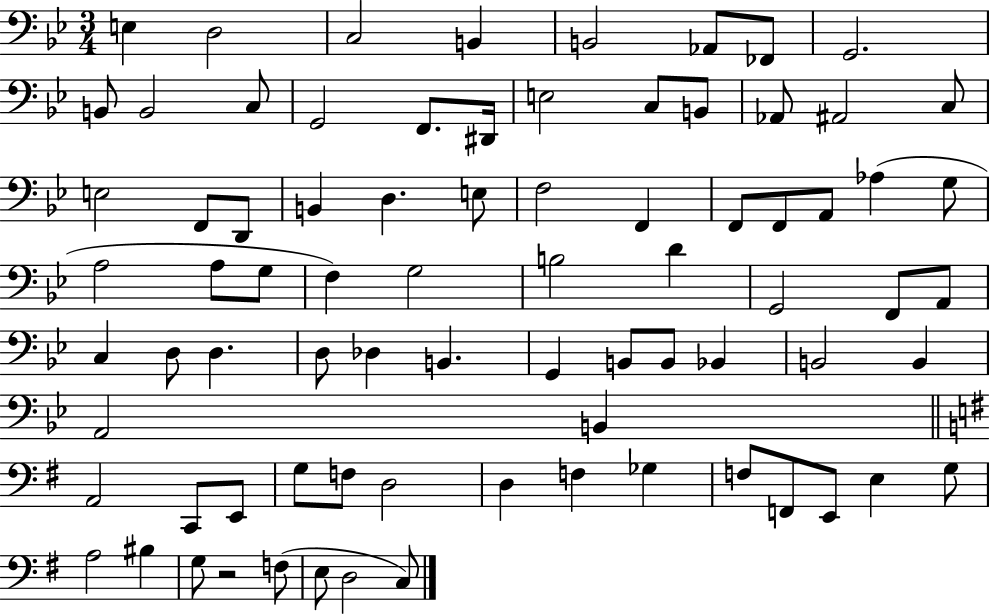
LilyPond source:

{
  \clef bass
  \numericTimeSignature
  \time 3/4
  \key bes \major
  e4 d2 | c2 b,4 | b,2 aes,8 fes,8 | g,2. | \break b,8 b,2 c8 | g,2 f,8. dis,16 | e2 c8 b,8 | aes,8 ais,2 c8 | \break e2 f,8 d,8 | b,4 d4. e8 | f2 f,4 | f,8 f,8 a,8 aes4( g8 | \break a2 a8 g8 | f4) g2 | b2 d'4 | g,2 f,8 a,8 | \break c4 d8 d4. | d8 des4 b,4. | g,4 b,8 b,8 bes,4 | b,2 b,4 | \break a,2 b,4 | \bar "||" \break \key e \minor a,2 c,8 e,8 | g8 f8 d2 | d4 f4 ges4 | f8 f,8 e,8 e4 g8 | \break a2 bis4 | g8 r2 f8( | e8 d2 c8) | \bar "|."
}